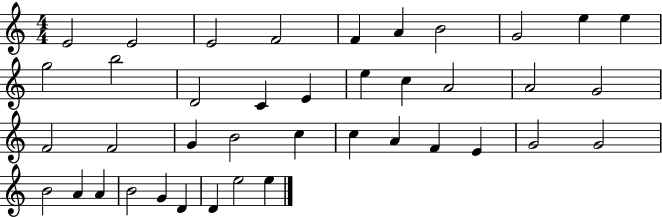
{
  \clef treble
  \numericTimeSignature
  \time 4/4
  \key c \major
  e'2 e'2 | e'2 f'2 | f'4 a'4 b'2 | g'2 e''4 e''4 | \break g''2 b''2 | d'2 c'4 e'4 | e''4 c''4 a'2 | a'2 g'2 | \break f'2 f'2 | g'4 b'2 c''4 | c''4 a'4 f'4 e'4 | g'2 g'2 | \break b'2 a'4 a'4 | b'2 g'4 d'4 | d'4 e''2 e''4 | \bar "|."
}